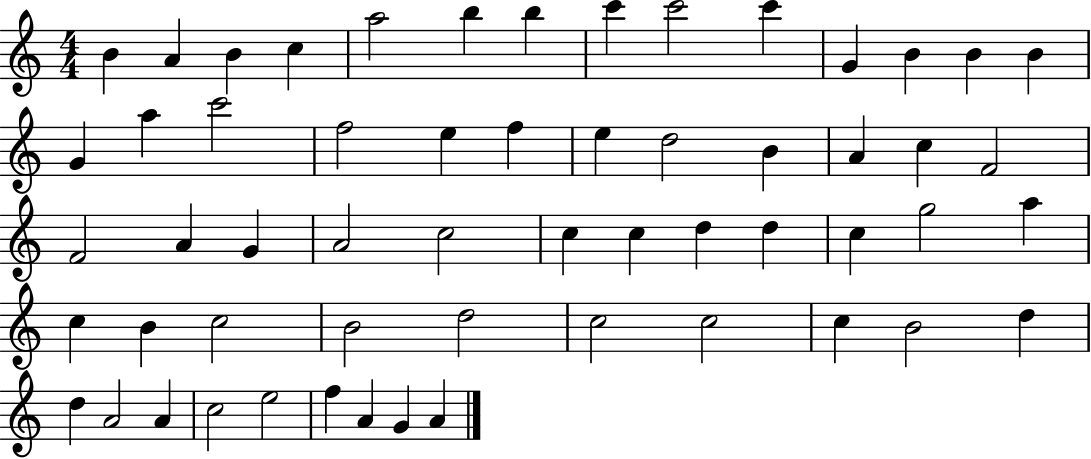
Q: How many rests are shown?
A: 0